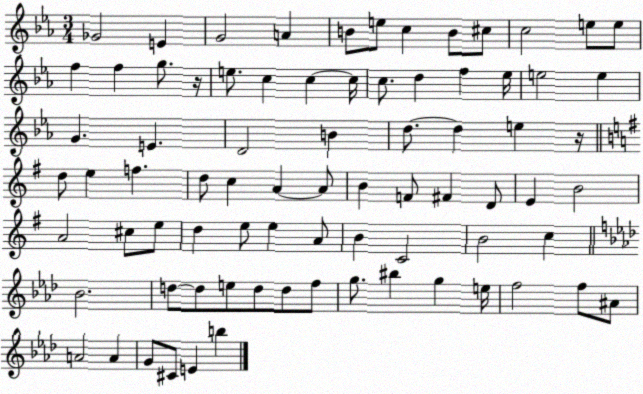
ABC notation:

X:1
T:
M:3/4
L:1/8
K:Eb
_G4 =E2 | G4 =A2 | =B =e c2 =B ^c | c4 =e =e |
f2 f2 g3/2 z/2 | =e3/2 c2 c2- c/2 | c3/2 d2 f2 e/2 | =e4 =e2 |
G3 =E3 | D4 =B2 | d3/2- d2 =e2 z/2 ||
K:G
d e2 =f3 | d c2 A2- A | B2 =F ^F2 D | E2 B4 |
A4 ^c e | d2 e e2 A | B2 C4 | B4 c2 ||
K:Fm
B6 | =d- =d =e =d =d f | g3/2 ^b2 g2 =e/2 | f4 f ^A |
=A4 =A2 | G ^C =E2 =b2 |]